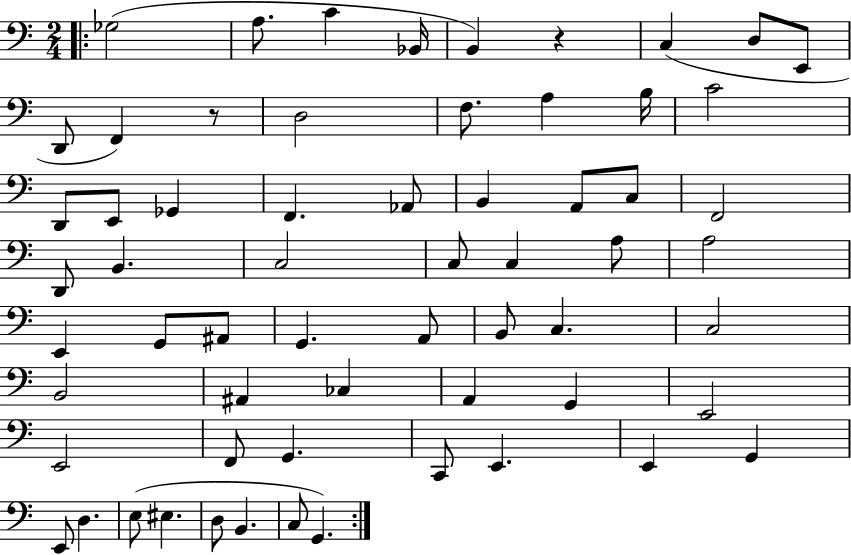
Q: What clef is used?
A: bass